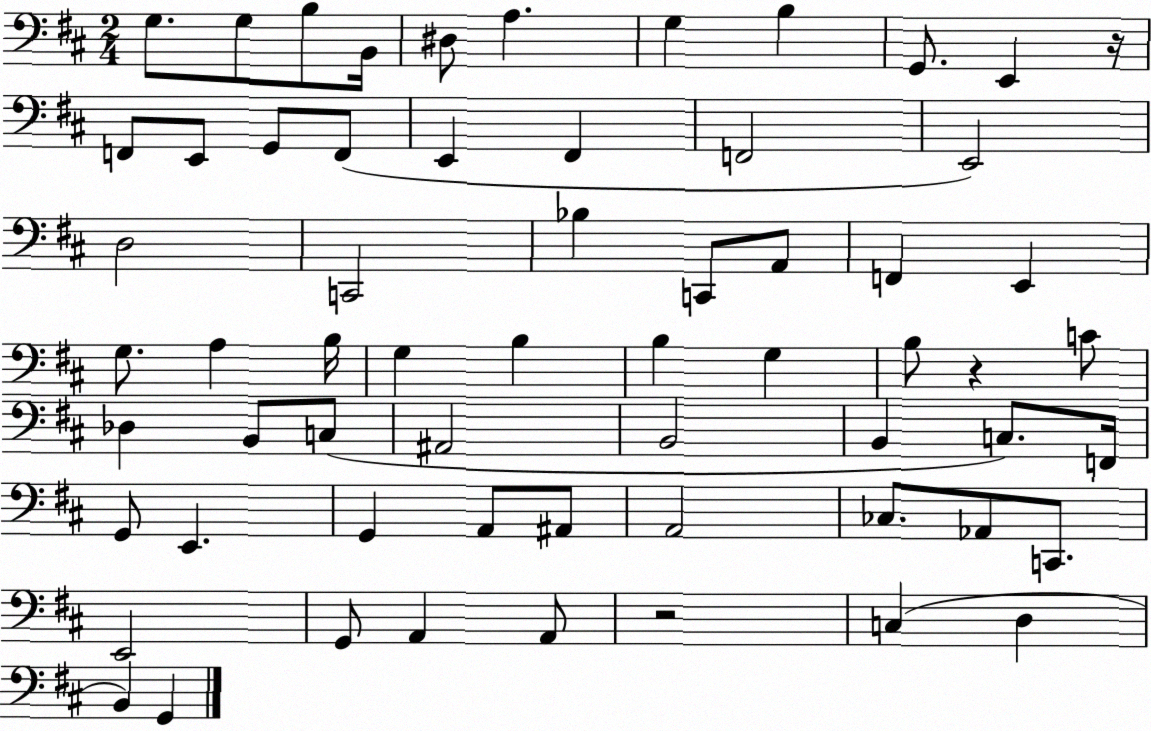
X:1
T:
M:2/4
L:1/8
K:D clef=bass
G,3/2 G, B, B,,/2 | ^D, A,3 | G,2 B,2 | G,,3/2 E,,2 z/2 |
=F,, E,, G,, (=F,, | E,,2 F,,2 | =F,,4 | E,,4) |
D,4 | =C,,4 | _B,2 =C,, A,, | =F,,2 E,,2 |
G,3/2 A,2 B,/2 | G,2 B,2 | B,2 G,2 | B, z2 =C |
_D,2 B,, (=C, | ^A,,4 | B,,4 | B,,2 =C,3/2) =F,,/2 |
G,, E,,3 | G,,2 A,, ^A,, | A,,4 | _C,3/2 _A,, =C,,3/2 |
E,,4 | G,, A,,2 A,, | z4 | (=C,2 D,2 |
B,,2) G,,2 |]